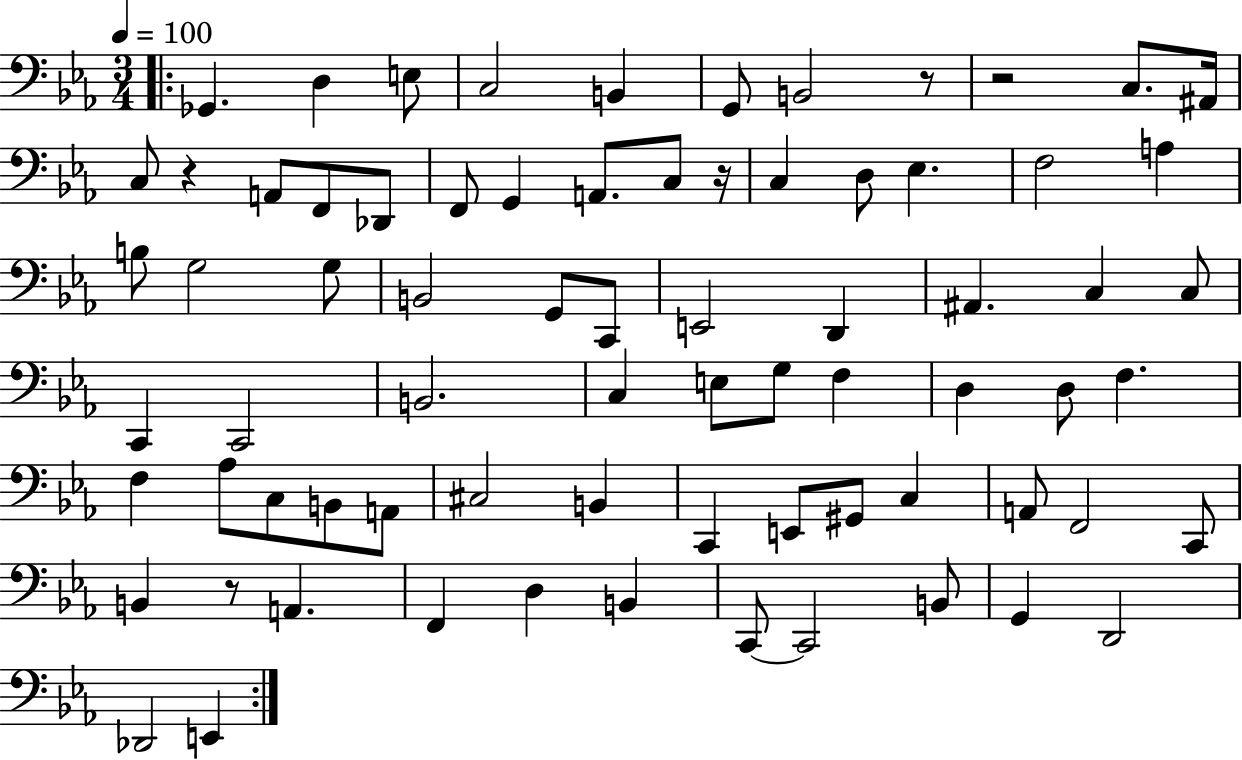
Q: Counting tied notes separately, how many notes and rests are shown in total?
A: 74